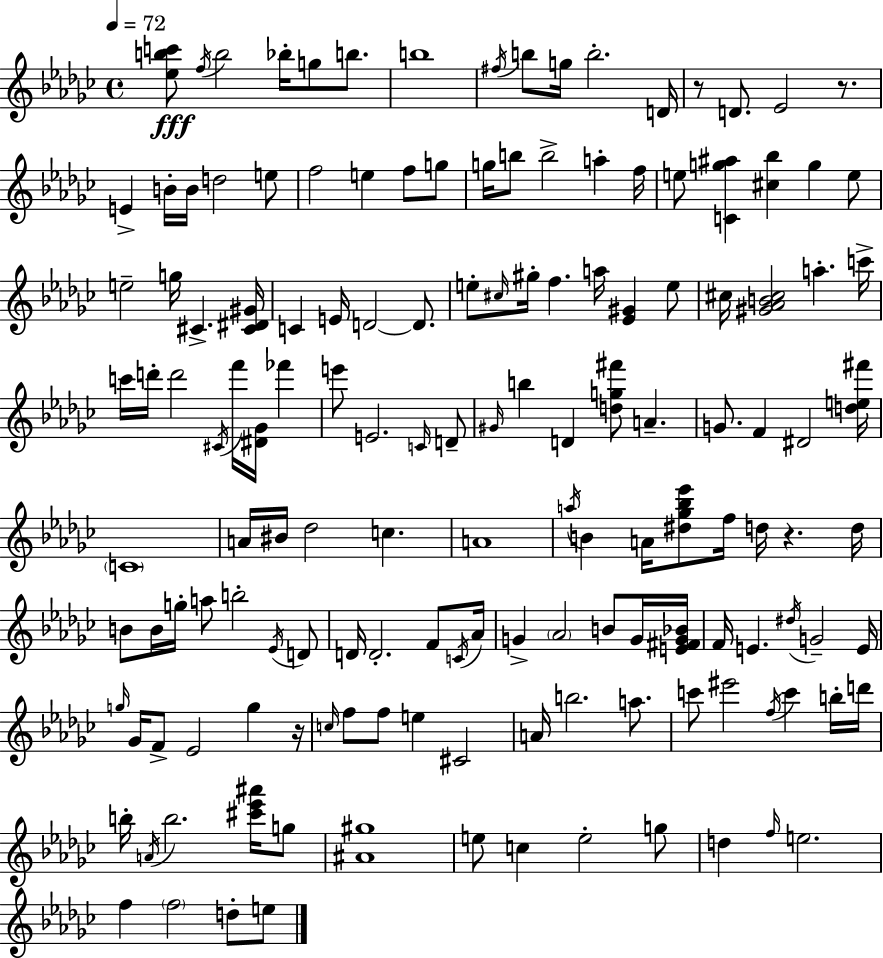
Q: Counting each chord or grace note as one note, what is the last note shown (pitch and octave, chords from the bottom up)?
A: E5